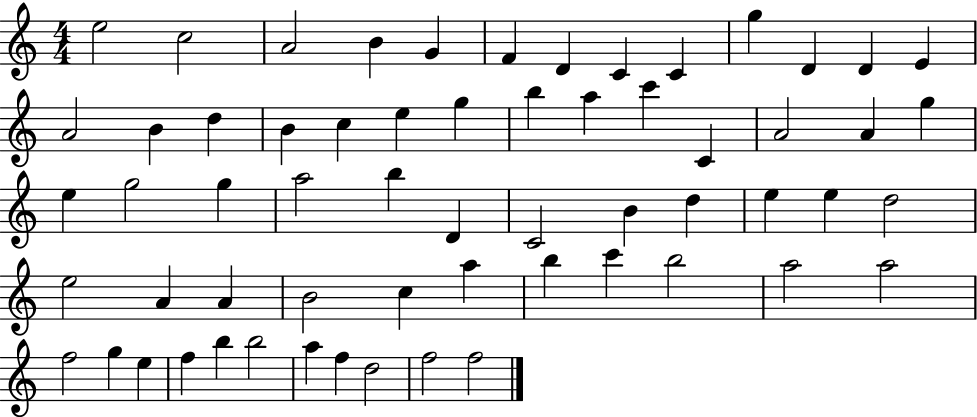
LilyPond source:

{
  \clef treble
  \numericTimeSignature
  \time 4/4
  \key c \major
  e''2 c''2 | a'2 b'4 g'4 | f'4 d'4 c'4 c'4 | g''4 d'4 d'4 e'4 | \break a'2 b'4 d''4 | b'4 c''4 e''4 g''4 | b''4 a''4 c'''4 c'4 | a'2 a'4 g''4 | \break e''4 g''2 g''4 | a''2 b''4 d'4 | c'2 b'4 d''4 | e''4 e''4 d''2 | \break e''2 a'4 a'4 | b'2 c''4 a''4 | b''4 c'''4 b''2 | a''2 a''2 | \break f''2 g''4 e''4 | f''4 b''4 b''2 | a''4 f''4 d''2 | f''2 f''2 | \break \bar "|."
}